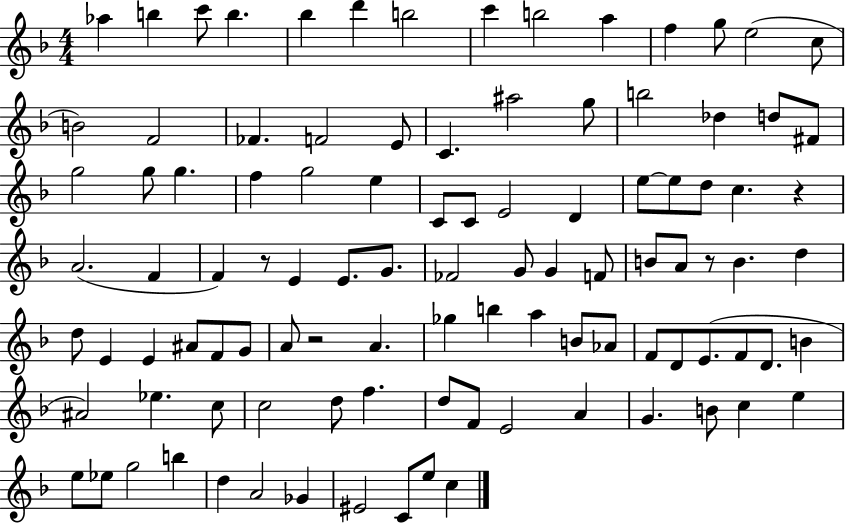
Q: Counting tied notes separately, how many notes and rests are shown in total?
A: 102